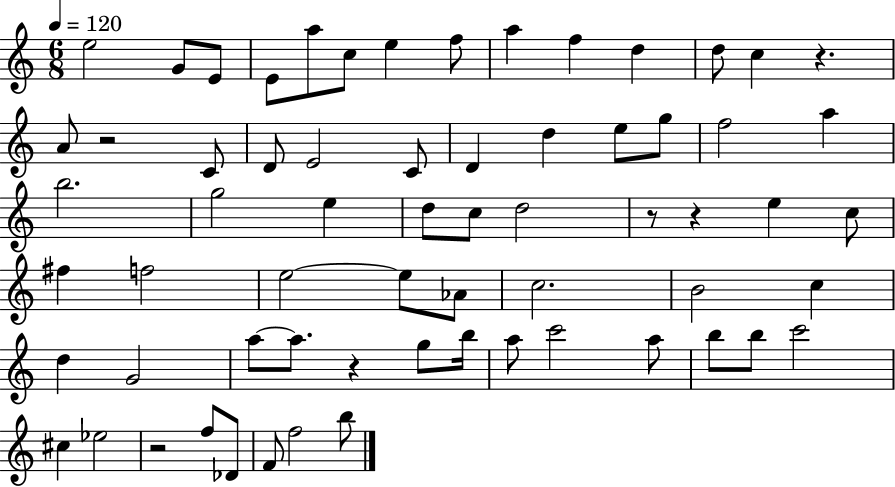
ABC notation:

X:1
T:
M:6/8
L:1/8
Q:1/4=120
K:C
e4 G E | E a c e2 f | a2 f2 d2 | d c2 z3 |
A z4 C | D E4 C | D2 d2 e g | f4 a2 |
b6 | g4 e2 | d c d4 | z z2 e2 c |
^f2 =f4 | e4- e _A | c6 | B4 c2 |
d2 G4 | a- a3/2 z2 g b/2 | a c'4 a | b b c'4 |
^c2 _e4 | z4 f _D | F f4 b |]